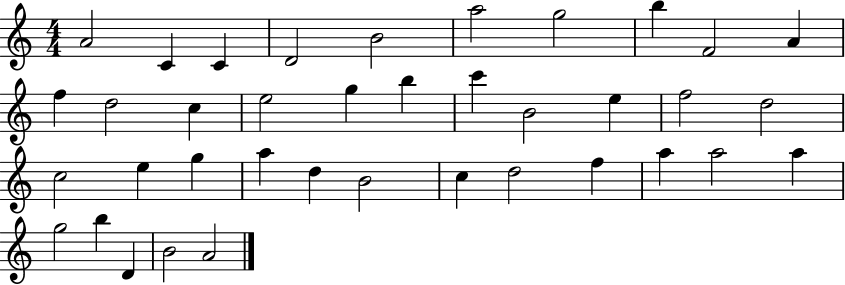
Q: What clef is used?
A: treble